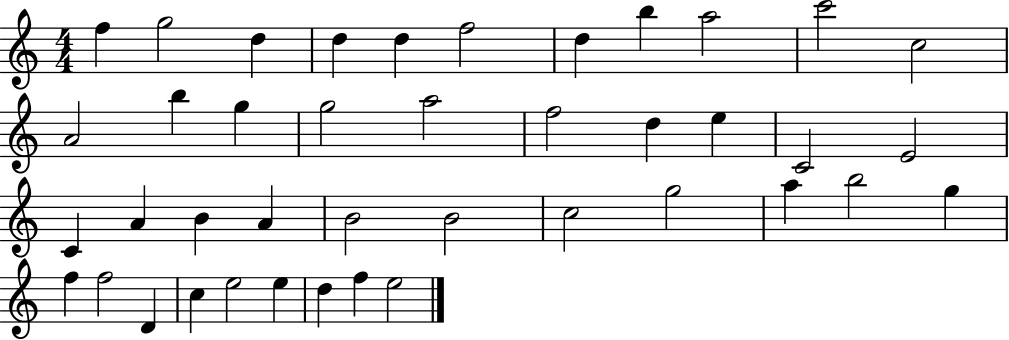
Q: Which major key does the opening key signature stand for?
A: C major